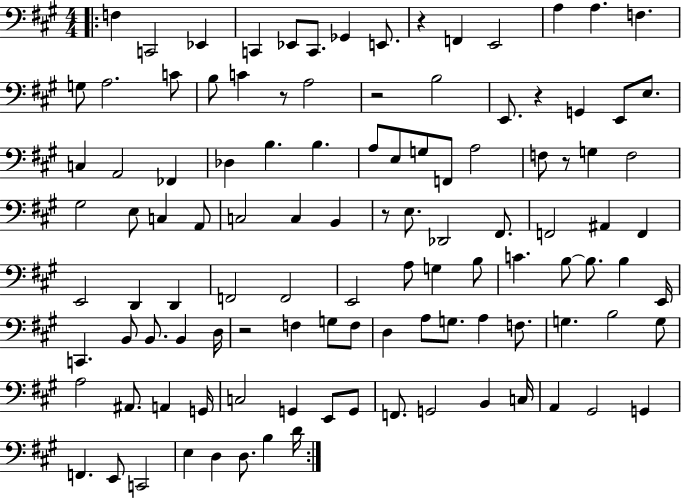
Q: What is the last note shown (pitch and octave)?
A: D4